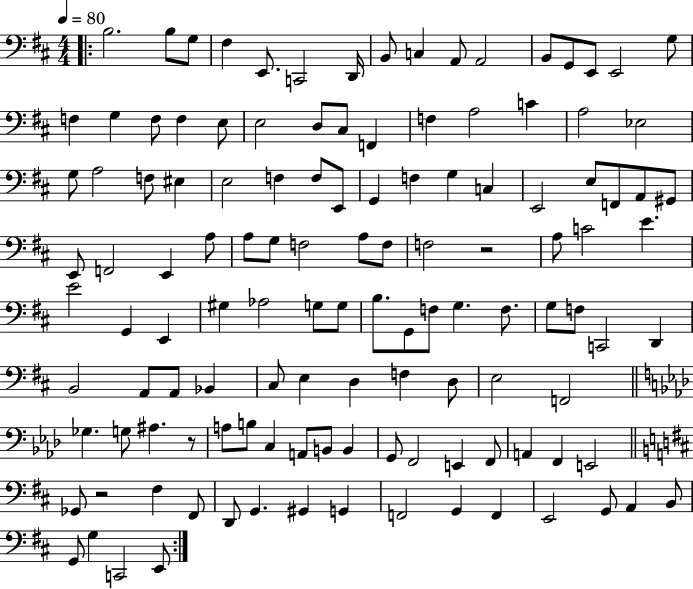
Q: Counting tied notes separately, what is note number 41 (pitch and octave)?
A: G3